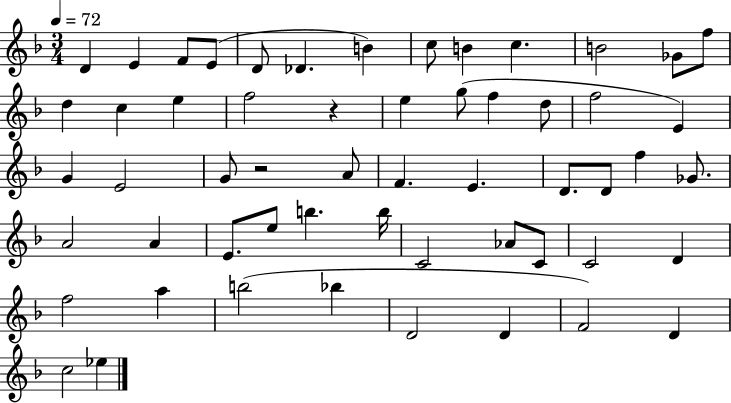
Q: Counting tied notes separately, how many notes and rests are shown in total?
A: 56